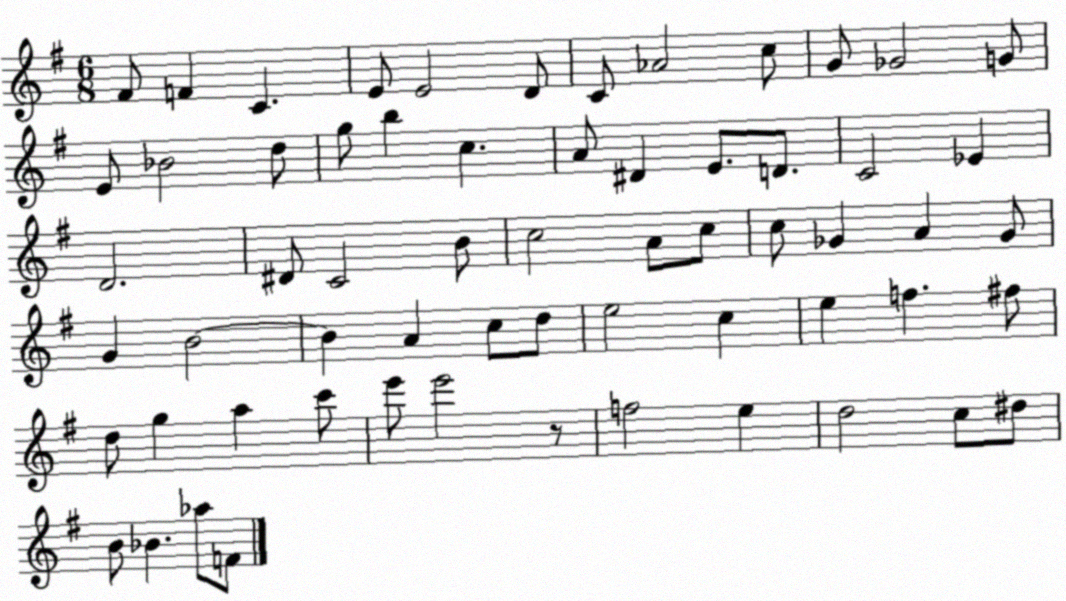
X:1
T:
M:6/8
L:1/8
K:G
F =F2 C3 | E E4 D | C _A4 c | G _G4 =G |
E _B4 d | g b2 c3 | A ^D2 E3/2 =D3/2 | C4 _E2 |
D6 | ^D C4 B | c4 A c | c _G2 A2 _G |
G2 B4- | B2 A2 c d | e4 c2 | e2 =f3 ^f |
d g2 a2 c' | e' e'4 z | =f4 e2 | d4 c ^d |
B _B3 _a =F |]